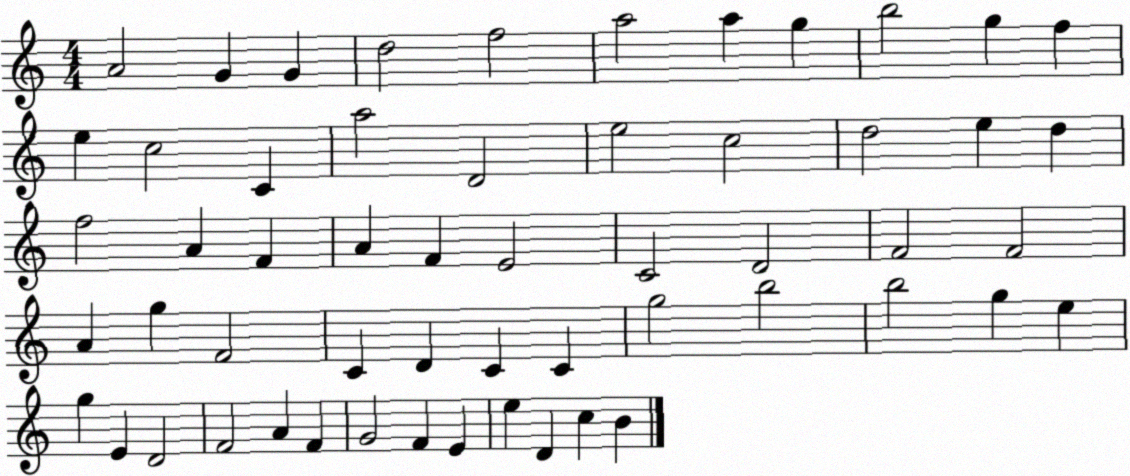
X:1
T:
M:4/4
L:1/8
K:C
A4 G2 G2 | d4 f4 | a4 a2 g2 | b4 g2 f2 |
e2 c4 C2 | a4 D4 | e4 c4 | d4 e2 d2 |
f4 A2 F2 | A2 F2 E4 | C4 D4 | F4 F4 |
A2 g2 F4 | C2 D2 C2 C2 | g4 b4 | b4 g2 e2 |
g2 E2 D4 | F4 A2 F2 | G4 F2 E2 | e2 D2 c2 B2 |]